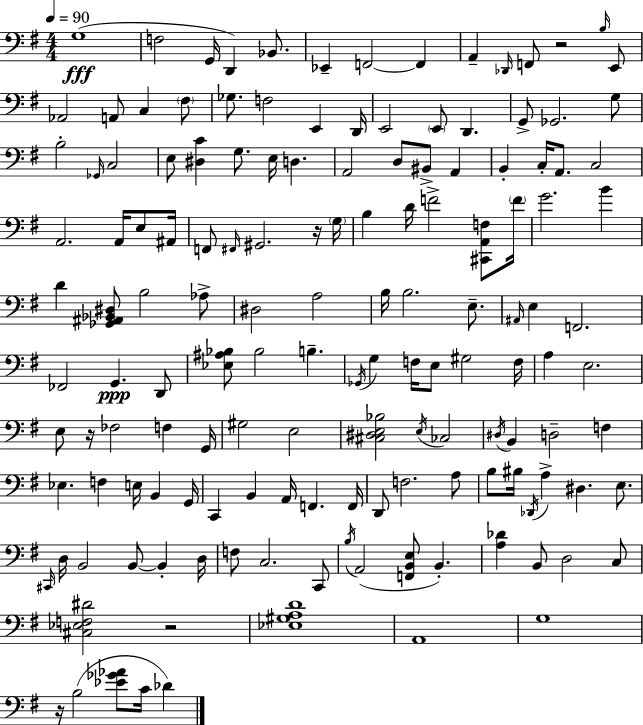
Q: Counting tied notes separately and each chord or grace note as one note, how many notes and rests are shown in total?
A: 146